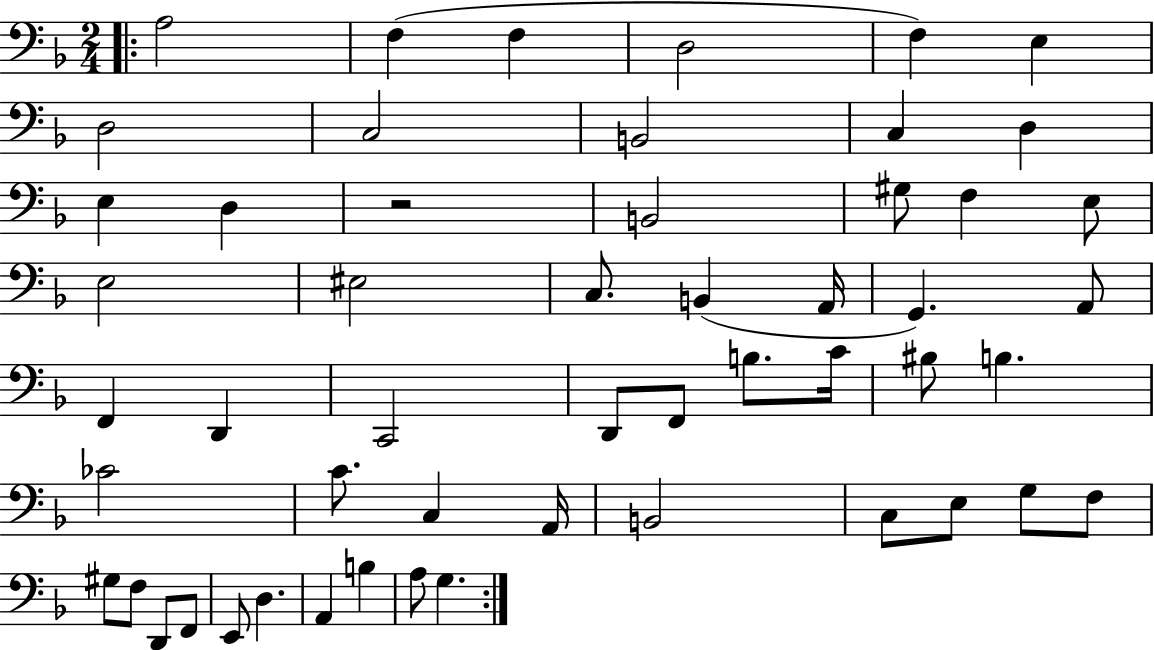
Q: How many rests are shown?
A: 1